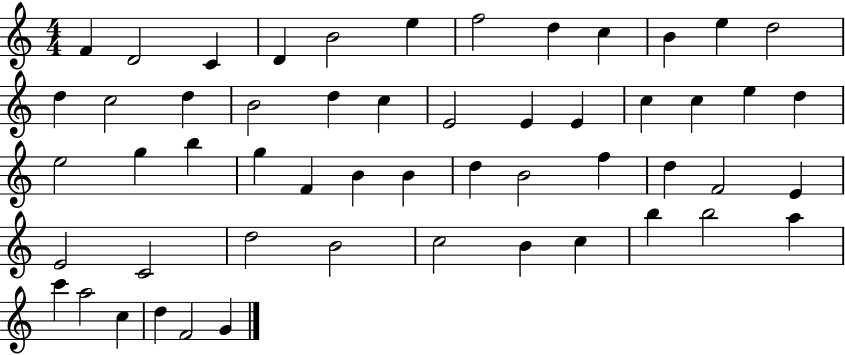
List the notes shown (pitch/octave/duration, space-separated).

F4/q D4/h C4/q D4/q B4/h E5/q F5/h D5/q C5/q B4/q E5/q D5/h D5/q C5/h D5/q B4/h D5/q C5/q E4/h E4/q E4/q C5/q C5/q E5/q D5/q E5/h G5/q B5/q G5/q F4/q B4/q B4/q D5/q B4/h F5/q D5/q F4/h E4/q E4/h C4/h D5/h B4/h C5/h B4/q C5/q B5/q B5/h A5/q C6/q A5/h C5/q D5/q F4/h G4/q